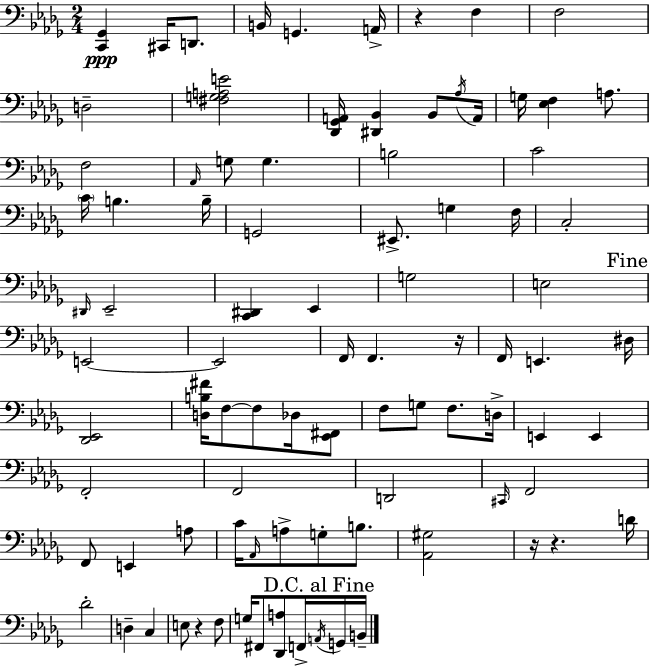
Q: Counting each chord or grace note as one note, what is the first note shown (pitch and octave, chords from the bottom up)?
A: [C2,Gb2]